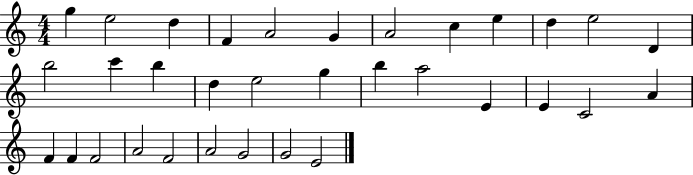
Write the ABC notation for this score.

X:1
T:
M:4/4
L:1/8
K:C
g2 e4 d2 | F2 A4 G2 | A4 c2 e2 | d2 e4 D2 |
b4 c'2 b2 | d2 e4 g2 | b2 a4 E2 | E2 C4 A2 |
F2 F2 F4 | A4 F4 | A4 G4 | G4 E4 |]